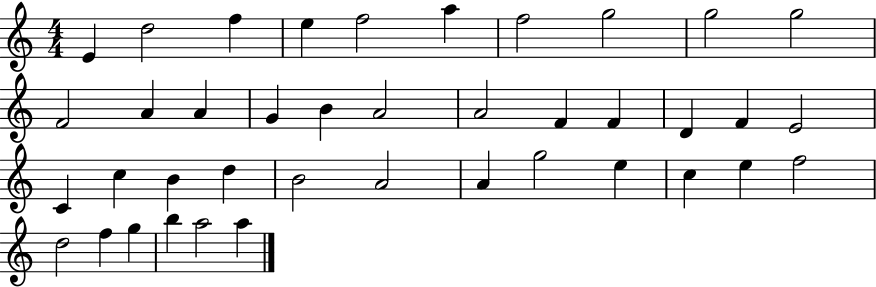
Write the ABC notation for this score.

X:1
T:
M:4/4
L:1/8
K:C
E2 d4 f2 | e2 f4 a2 | f4 g4 | g4 g4 |
F4 A2 A2 | G2 B2 A4 | A4 F2 F2 | D2 F2 E4 |
C2 c2 B2 d2 | B4 A4 | A2 g4 e2 | c2 e2 f4 |
d4 f2 g2 | b2 a4 a2 |]